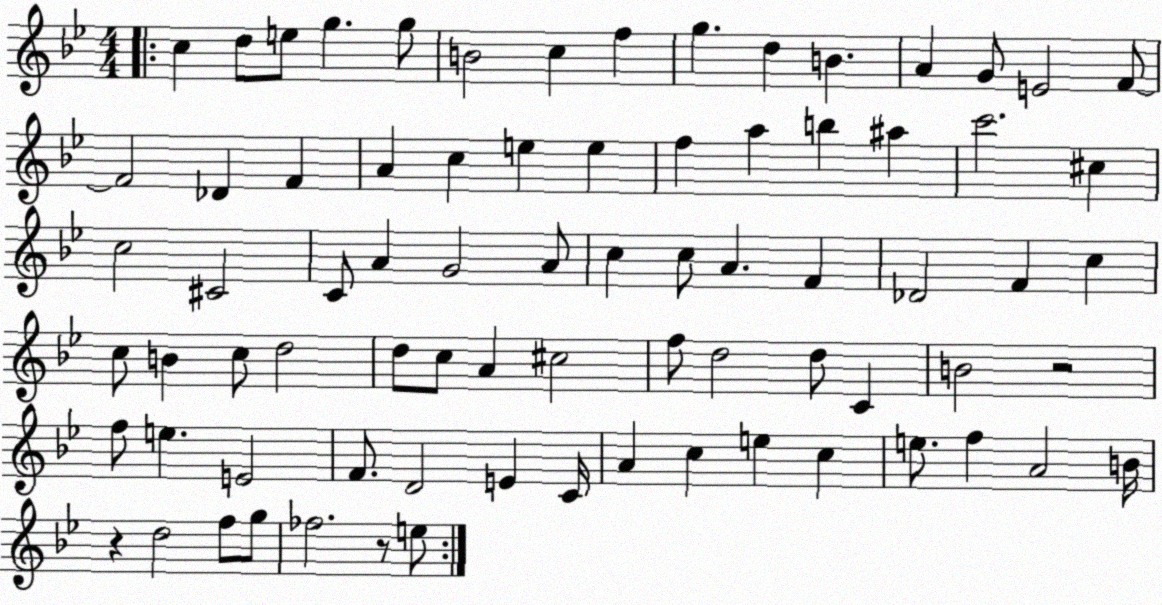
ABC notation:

X:1
T:
M:4/4
L:1/8
K:Bb
|: c2 d =e g3 g | =B4 c2 f2 | g3 d2 =B3 | A2 G =E4 F- |
F4 _D2 F2 | A2 c2 =e2 =e2 | f2 a2 =b2 ^a2 | c'6 ^c2 |
c4 ^C4 | C A2 G4 A | c2 c A3 F2 | _D4 F2 c2 |
c =B2 c d4 | d c A2 ^c4 | f d4 d C2 | =B4 z4 |
f =e3 =E4 | F3/2 D4 =E2 C/2 | A2 c2 =e2 c2 | =e3/2 f2 A4 =B/2 |
z2 d4 f g | _f6 z =e :|